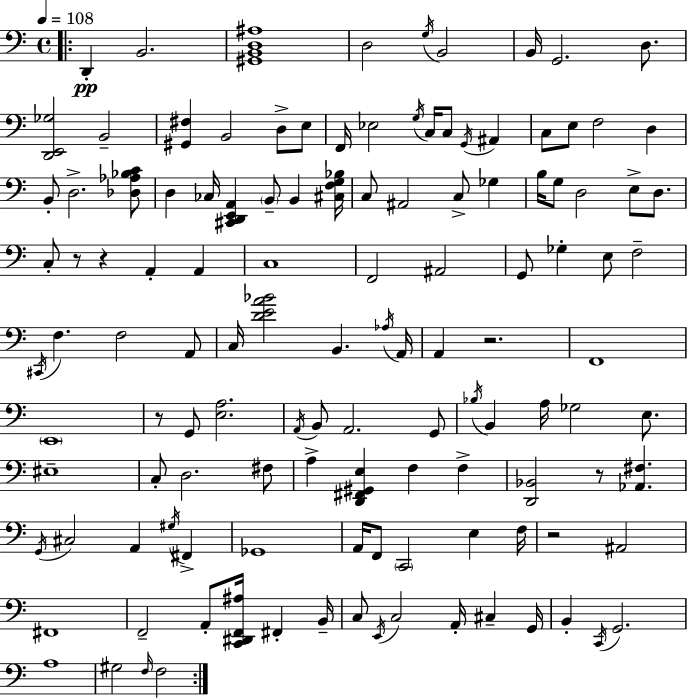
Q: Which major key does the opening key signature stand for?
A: C major